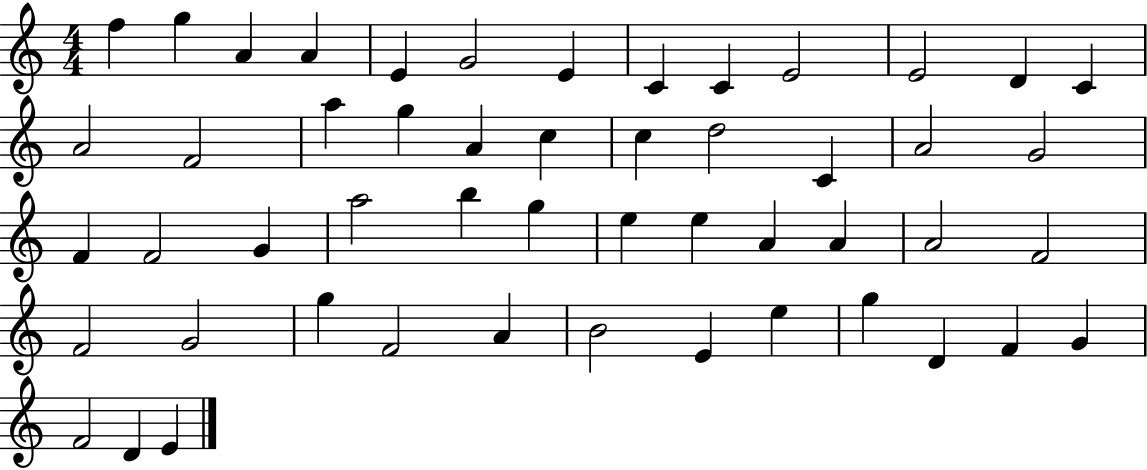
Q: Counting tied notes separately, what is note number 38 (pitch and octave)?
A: G4